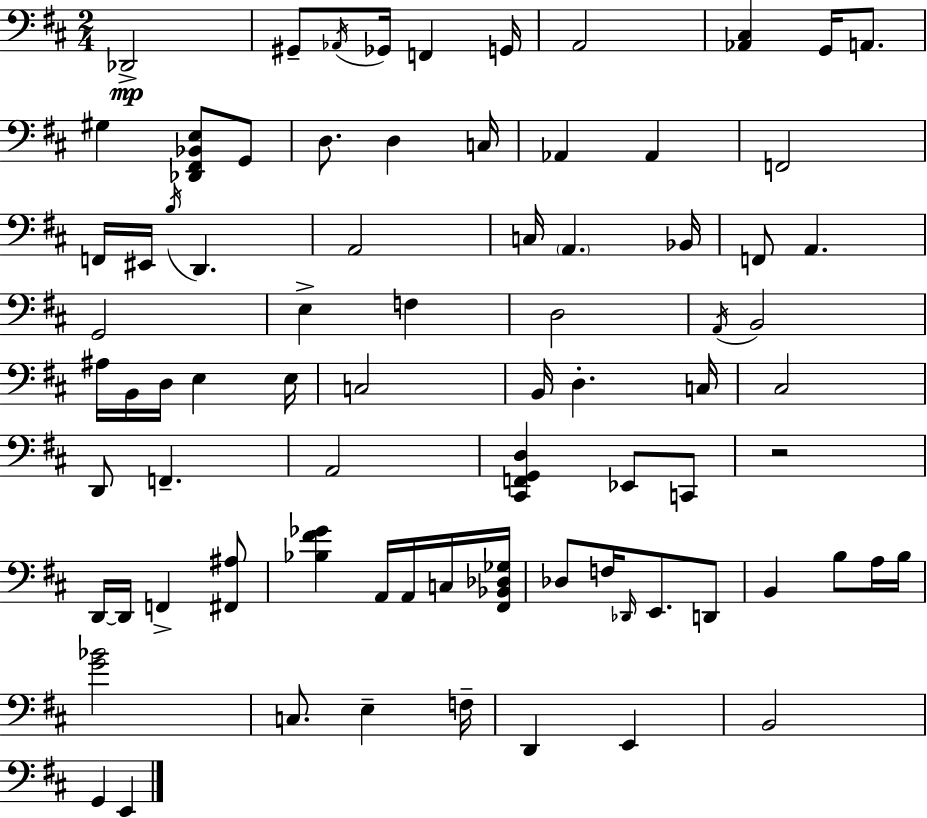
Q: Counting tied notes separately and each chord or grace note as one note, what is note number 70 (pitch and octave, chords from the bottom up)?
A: [G4,Bb4]